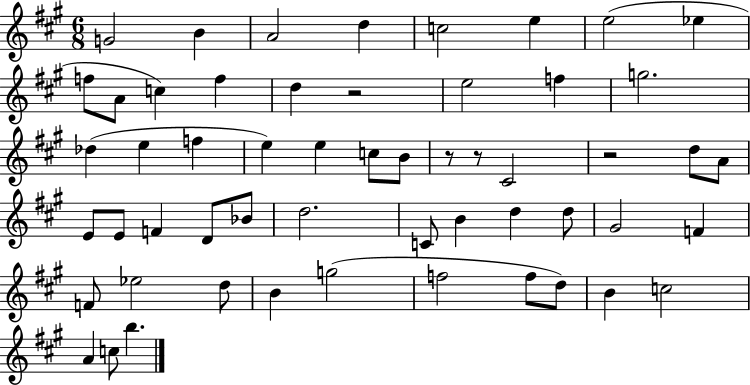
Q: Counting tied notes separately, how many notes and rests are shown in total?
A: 55